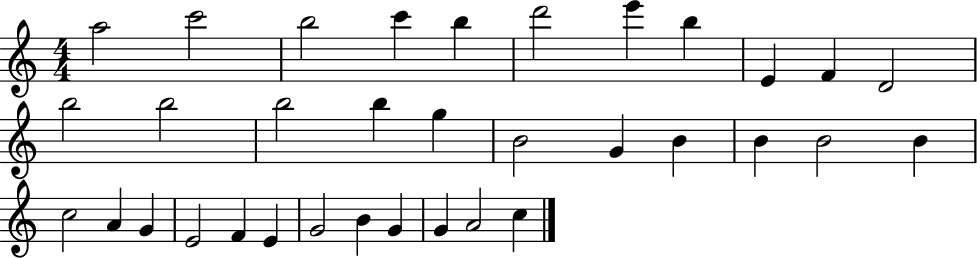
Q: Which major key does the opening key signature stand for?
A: C major